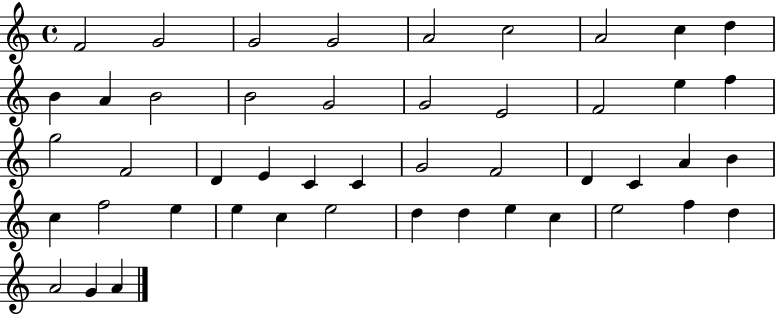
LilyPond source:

{
  \clef treble
  \time 4/4
  \defaultTimeSignature
  \key c \major
  f'2 g'2 | g'2 g'2 | a'2 c''2 | a'2 c''4 d''4 | \break b'4 a'4 b'2 | b'2 g'2 | g'2 e'2 | f'2 e''4 f''4 | \break g''2 f'2 | d'4 e'4 c'4 c'4 | g'2 f'2 | d'4 c'4 a'4 b'4 | \break c''4 f''2 e''4 | e''4 c''4 e''2 | d''4 d''4 e''4 c''4 | e''2 f''4 d''4 | \break a'2 g'4 a'4 | \bar "|."
}